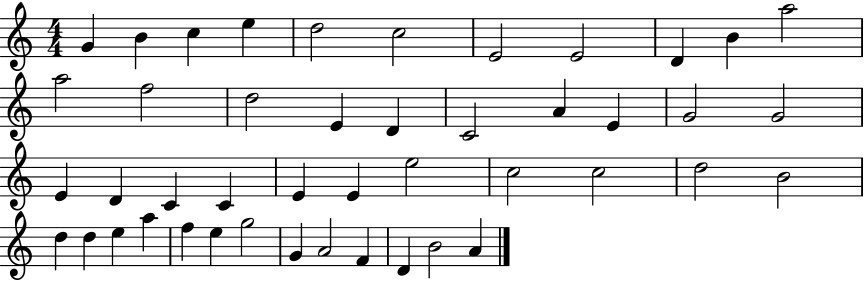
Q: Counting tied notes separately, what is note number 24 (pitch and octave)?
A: C4